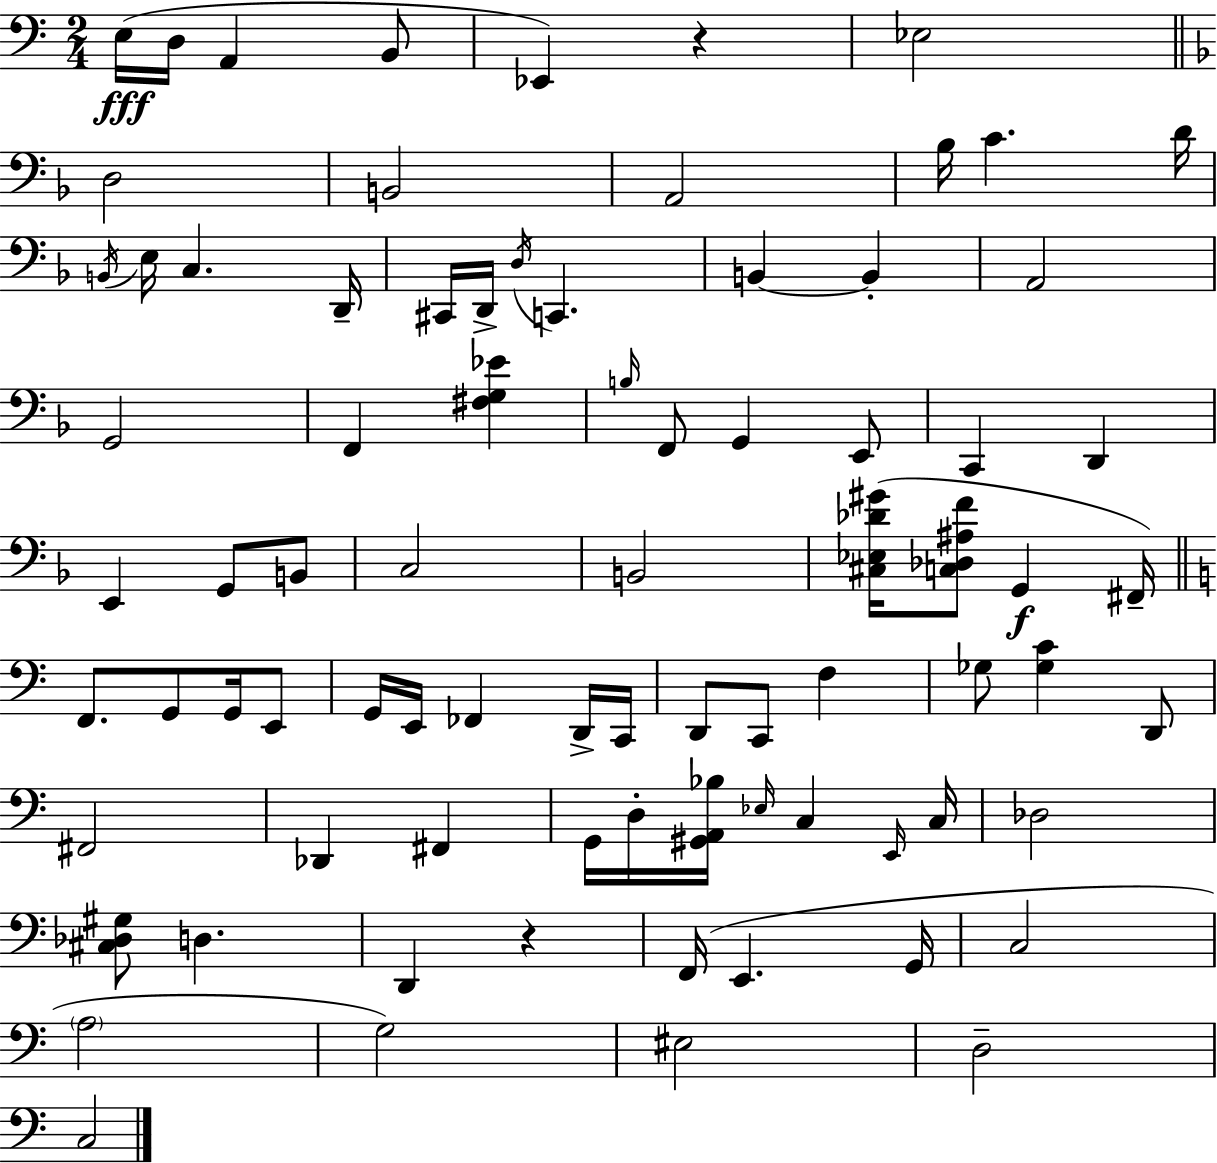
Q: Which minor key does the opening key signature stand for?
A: A minor